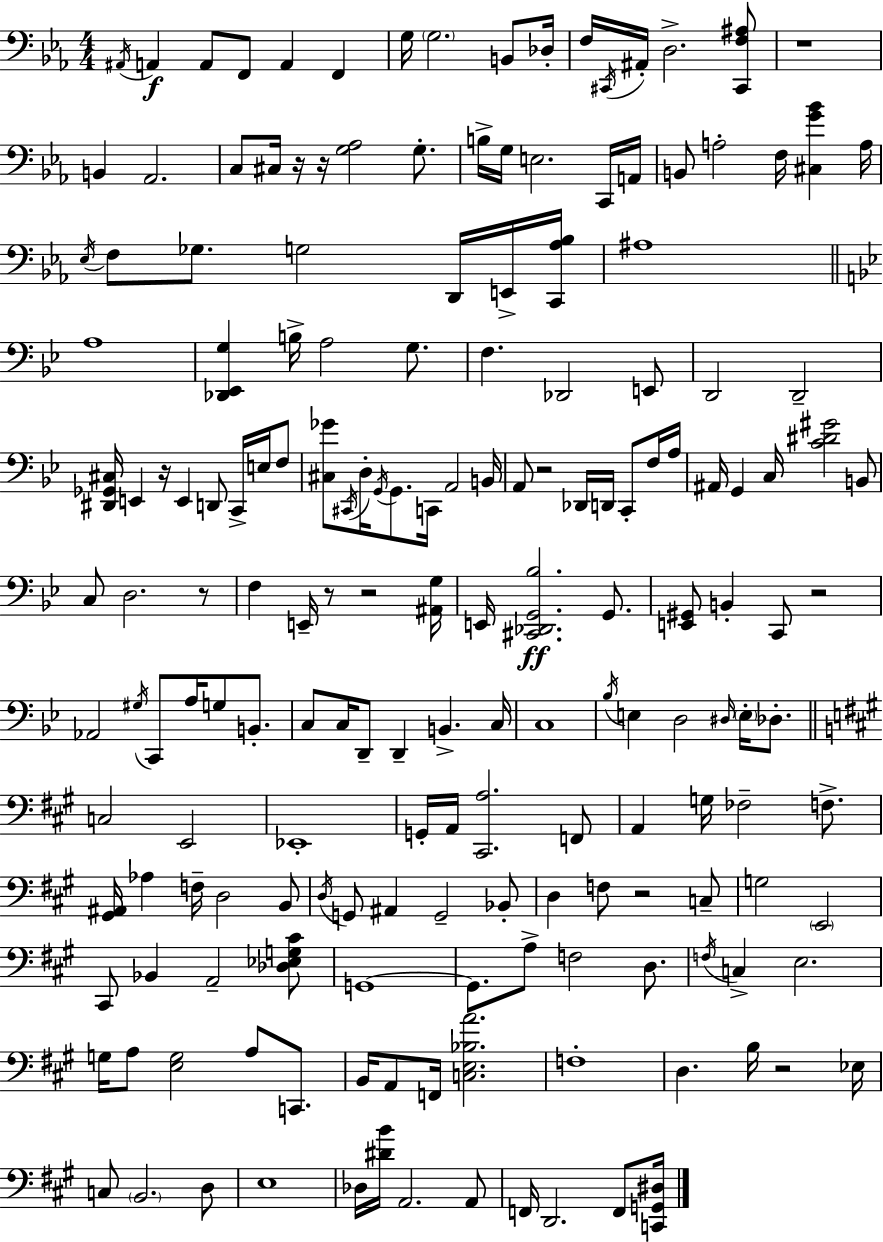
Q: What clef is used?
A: bass